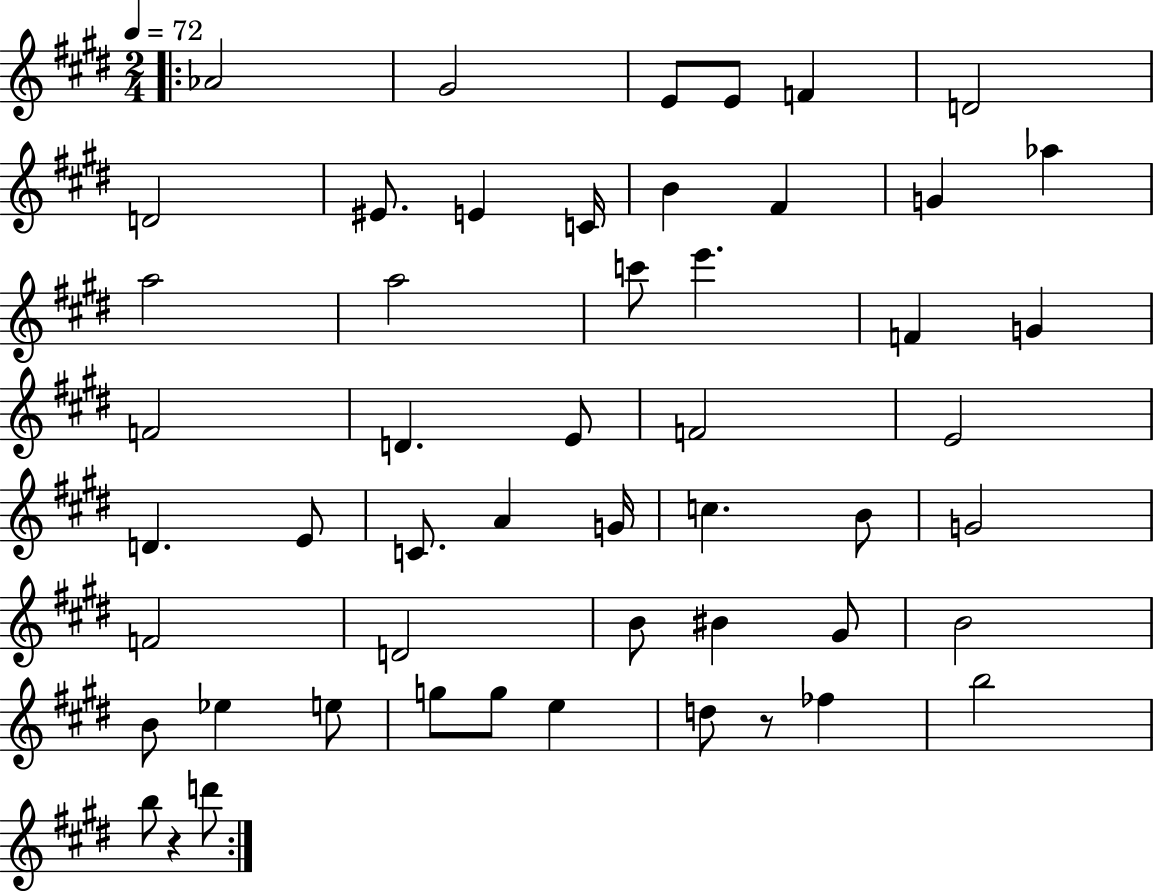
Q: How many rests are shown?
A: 2